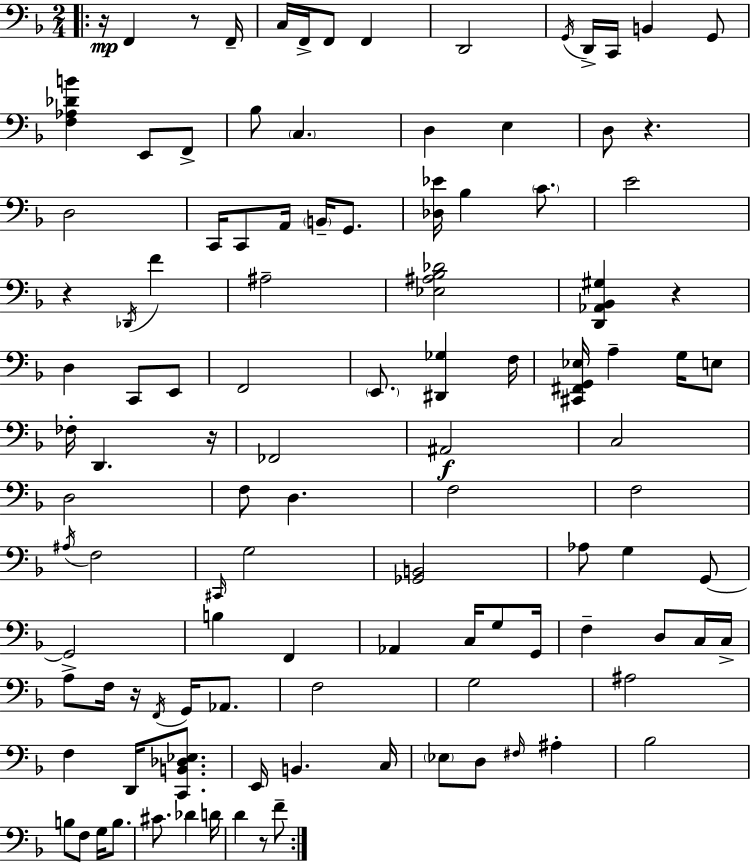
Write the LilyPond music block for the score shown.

{
  \clef bass
  \numericTimeSignature
  \time 2/4
  \key d \minor
  \repeat volta 2 { \bar ".|:" r16\mp f,4 r8 f,16-- | c16 f,16-> f,8 f,4 | d,2 | \acciaccatura { g,16 } d,16-> c,16 b,4 g,8 | \break <f aes des' b'>4 e,8 f,8-> | bes8 \parenthesize c4. | d4 e4 | d8 r4. | \break d2 | c,16 c,8 a,16 \parenthesize b,16-- g,8. | <des ees'>16 bes4 \parenthesize c'8. | e'2 | \break r4 \acciaccatura { des,16 } f'4 | ais2-- | <ees ais bes des'>2 | <d, aes, bes, gis>4 r4 | \break d4 c,8 e,8 | f,2 | \parenthesize e,8. <dis, ges>4 f16 | <cis, fis, g, ees>16 a4-- g16 e8 | \break fes16-. d,4. r16 | fes,2 | ais,2\f | c2 | \break d2 | f8 d4. | f2 | f2 | \break \acciaccatura { ais16 } f2 | \grace { cis,16 } g2 | <ges, b,>2 | aes8 g4 g,8~ | \break g,2 | b4 f,4 | aes,4 c16 g8 g,16 | f4-- d8 c16 c16-> | \break a8-> f16 r16 \acciaccatura { f,16 } g,16 aes,8. | f2 | g2 | ais2 | \break f4 d,16 <c, b, des ees>8. | e,16 b,4. c16 | \parenthesize ees8 d8 \grace { fis16 } ais4-. | bes2 | \break b8 f8 g16 b8. | cis'8. des'4 d'16 | d'4 r8 f'8-- | }
}